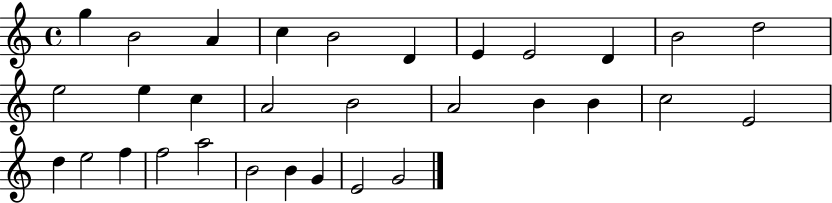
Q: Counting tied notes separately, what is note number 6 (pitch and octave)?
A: D4